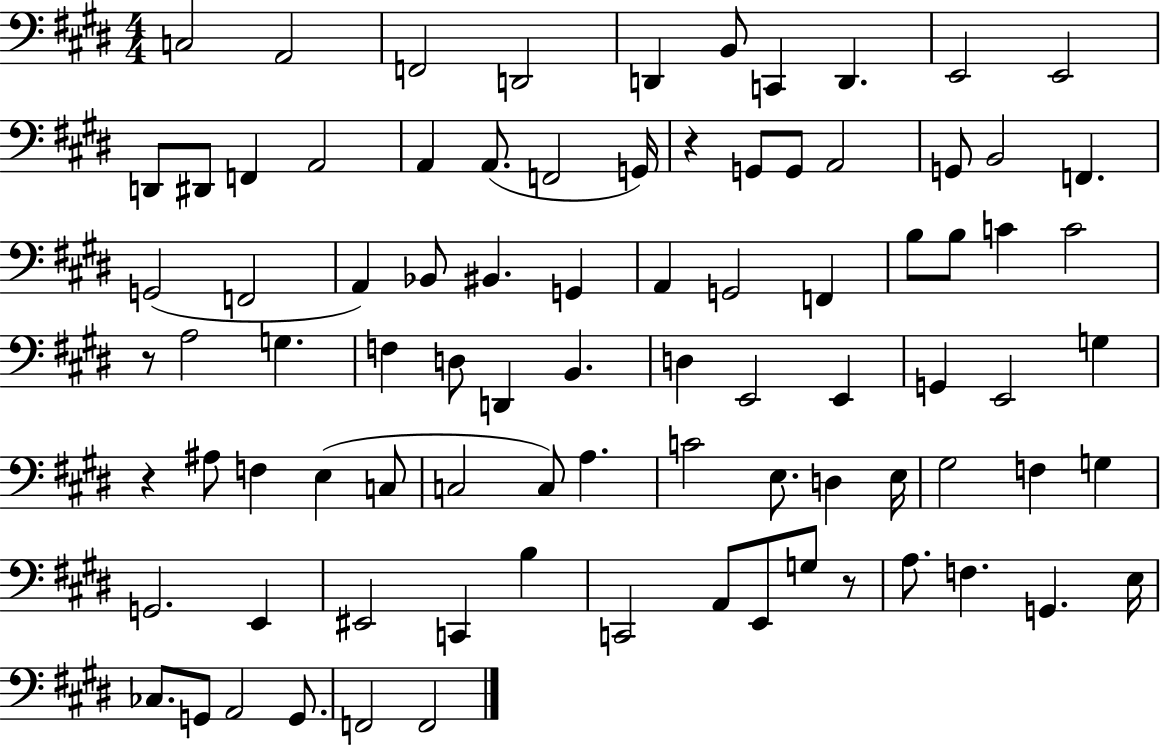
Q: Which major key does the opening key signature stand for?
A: E major